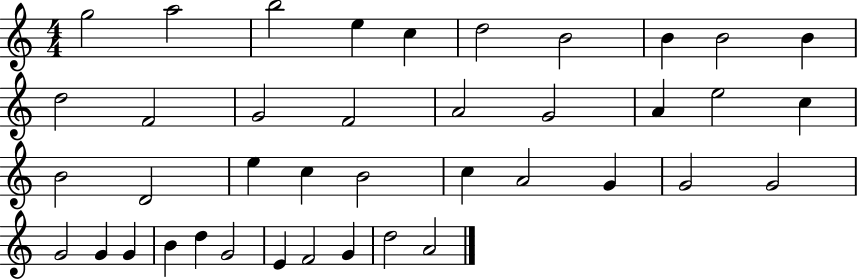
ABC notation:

X:1
T:
M:4/4
L:1/8
K:C
g4 a4 | b4 e2 c2 | d4 B4 | B2 B4 B2 |
d4 F4 | G4 F4 | A4 G4 | A2 e4 c2 |
B4 D4 | e2 c2 B4 | c2 A4 G2 | G4 G4 |
G4 G2 G2 | B2 d2 G4 | E2 F4 G2 | d4 A4 |]